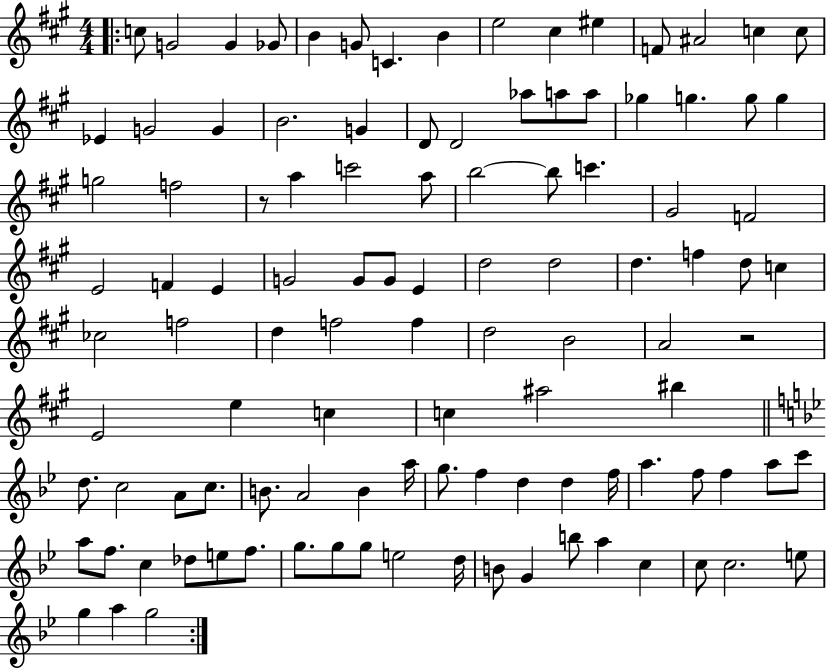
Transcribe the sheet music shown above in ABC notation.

X:1
T:
M:4/4
L:1/8
K:A
|: =c =G4 =G2 _G | B2 =G =C3 B2 | e4 c2 ^e2 | =F ^A4 =c2 =c |
_E2 =G4 =G2 | B6 =G2 | D D4 _a =a =a | _g2 =g3 =g =g2 |
=g4 =f4 | z a2 =c'4 a | b4- b =c'3 | G4 =F4 |
E4 =F2 E2 | =G4 =G =G E2 | d4 d4 | d3 =f2 d =c2 |
_c4 =f4 | d2 =f4 =f2 | d4 B4 | A4 z4 |
E4 e2 =c2 | =c2 ^a4 ^b2 ||
K:Bb
d3/2 c4 A c3/2 | =B3/2 A4 =B2 a/2 | g3/2 f2 d2 d2 f/2 | a3 f f2 a c' |
a f3/2 c2 _d =e f3/2 | g3/2 g g =e4 d/2 | =B G2 =b a2 c2 | c c6 =e |
g2 a2 g4 :|